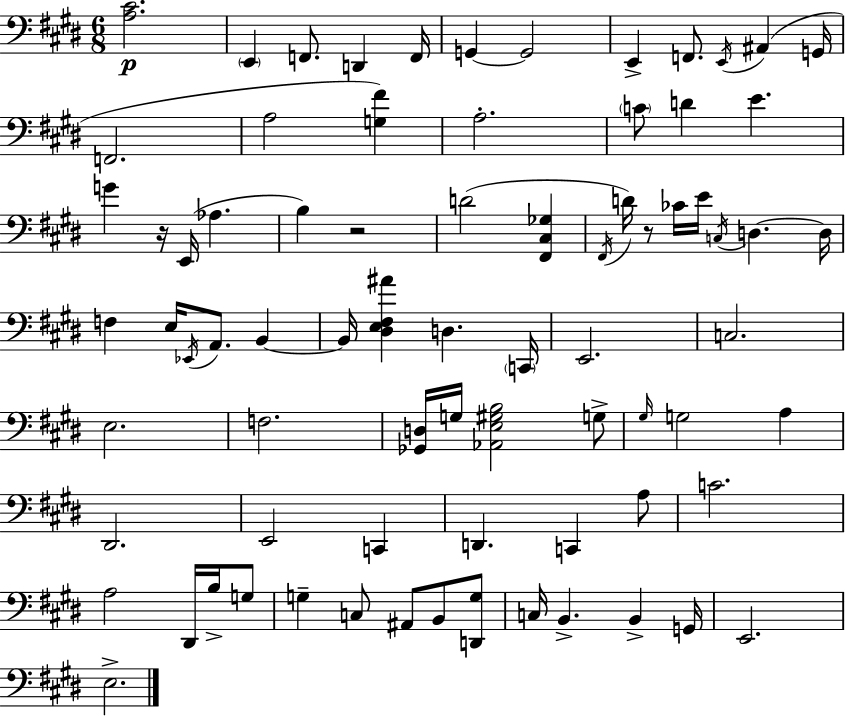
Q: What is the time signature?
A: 6/8